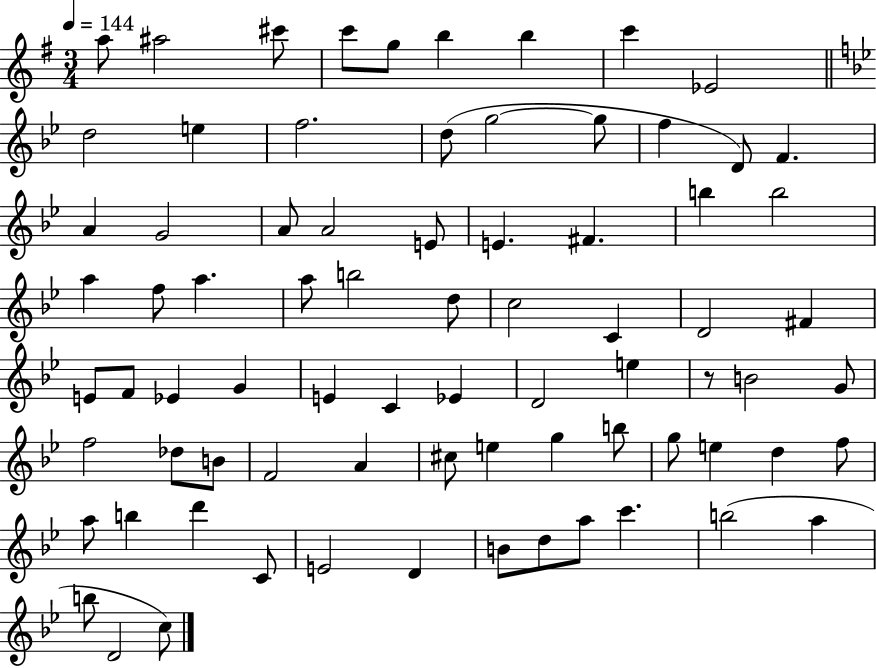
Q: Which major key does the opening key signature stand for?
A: G major